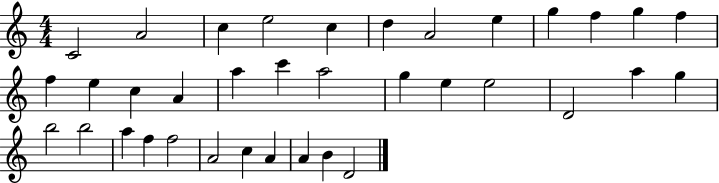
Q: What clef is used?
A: treble